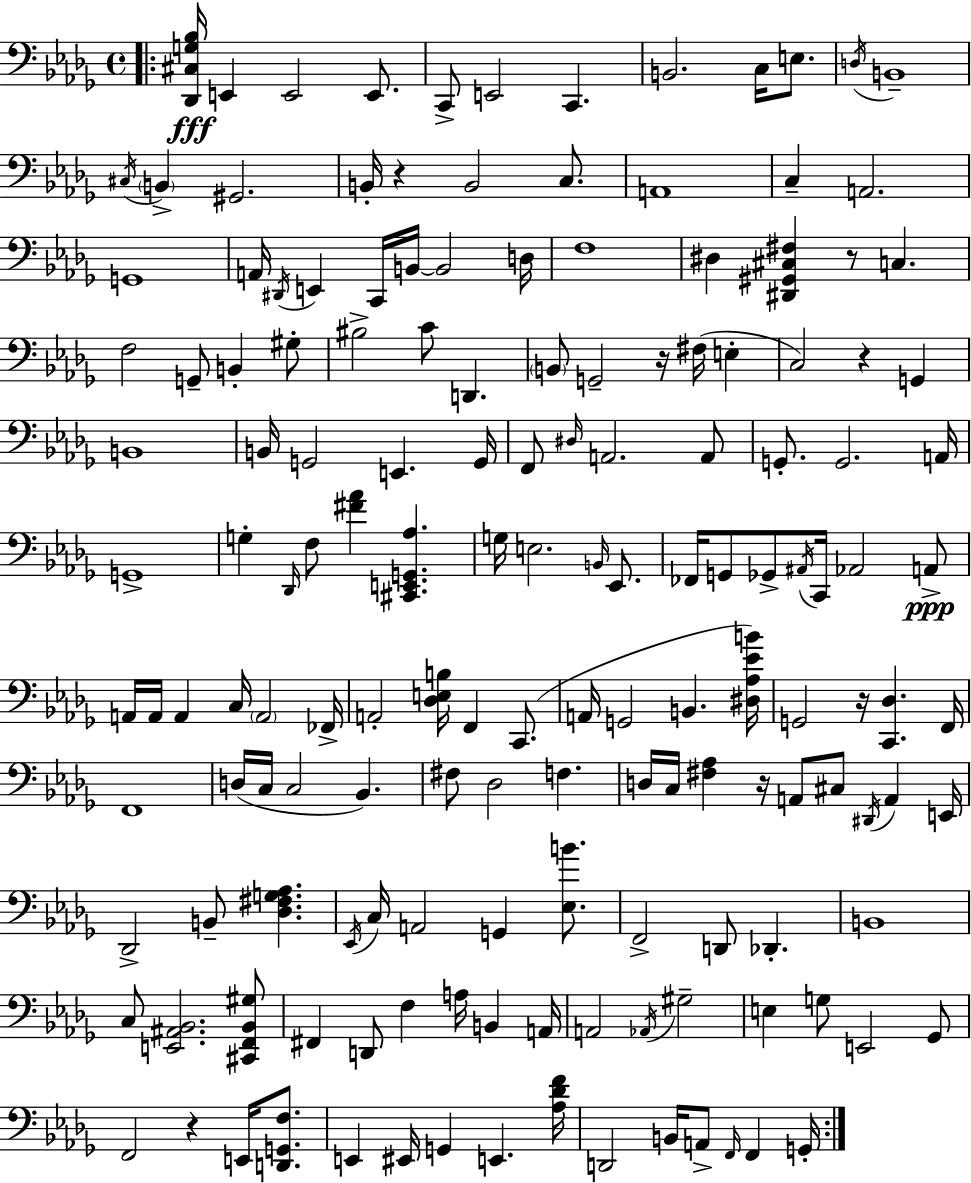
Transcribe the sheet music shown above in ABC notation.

X:1
T:
M:C
L:1/8
K:Bbm clef=bass
|: !fff![D,,^C,=G,B,]/2 =E,,2 =E,,4 =E,,3/2 | !accent!C,, =E,,4 C,,3 | =B,,6 C,/2 =E,3/2 | {/=D,/2} !tenuto!=B,,8 |
{/^C,/2} !accent!=B,,2 ^G,,6 | .=B,,/2 z2 =B,,4 C,3/2 | =A,,8 | !tenuto!C,2 =A,,6 |
=G,,8 | =A,,/2 {/^D,,/2} =E,,2 C,,/2 =B,,/2- =B,,4 =D,/2 | F,8 | ^D,2 [^D,,^G,,^C,^F,]2 z =C,3 |
F,4 !tenuto!=G,, .=B,,2 .^G, | !accent!^B,4 C =D,,3 | =B,, !tenuto!=G,,4 z/2 (^F,/2 .=E,2 | C,4) z2 =G,,2 |
=B,,8 | =B,,/2 =G,,4 =E,,3 =G,,/2 | F,, {^D,/2} =A,,6 =A,, | .=G,,3/2 =G,,6 =A,,/2 |
!accent!=G,,8 | .=G,2 {D,,/2} F, [^FA]2 [^C,,=E,,=G,,A,]3 | =G,/2 =E,6 {=B,,/2} _E,,3/2 | _F,,/2 =G,, !accent!_G,, {/^A,,/2} C,,/2 _A,,4 !ppp!!accent!=A,, |
=A,,/2 =A,,/2 =A,,2 C,/2 =A,,4 !accent!_F,,/2 | .=A,,4 [D,=E,=B,]/2 F,,2 (C,,3/2 | =A,,/2 =G,,4 =B,,3 [^D,_A,E=B]/2) | =G,,4 z/2 [C,,D,]3 F,,/2 |
F,,8 | (=D,/2 C,/2 C,4 B,,3) | ^F, D,4 =F,3 | =D,/2 C,/2 [^F,A,]2 z/2 =A,, ^C, {/^D,,/2} =A,,2 =E,,/2 |
!accent!D,,4 !tenuto!=B,, [D,^F,=G,A,]3 | {/E,,/2} C,/2 =A,,4 =G,,2 [E,=B]3/2 | !accent!F,,4 =D,, ._D,,3 | =B,,8 |
C, [=E,,^A,,B,,]6 [^C,,F,,B,,^G,] | ^F,,2 =D,, =F,2 =A,/2 =B,,2 =A,,/2 | =A,,4 {/_A,,/2} !tenuto!^G,4 | =E,2 =G, =E,,4 _G,, |
F,,4 z2 =E,,/2 [=D,,=G,,F,]3/2 | =E,,2 ^E,,/2 =G,,2 =E,,3 [A,DF]/2 | =D,,4 =B,,/2 !accent!=A,, {F,,/2} F,,2 .=G,,/2 :|